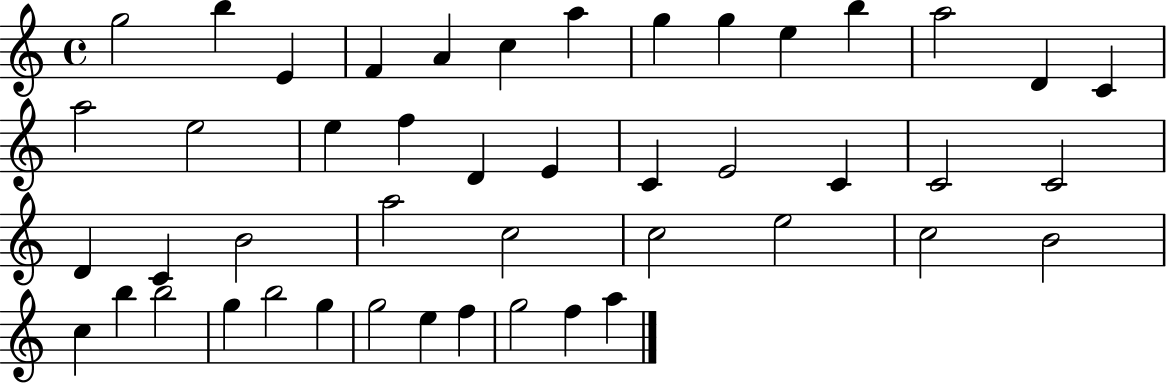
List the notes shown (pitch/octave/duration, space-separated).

G5/h B5/q E4/q F4/q A4/q C5/q A5/q G5/q G5/q E5/q B5/q A5/h D4/q C4/q A5/h E5/h E5/q F5/q D4/q E4/q C4/q E4/h C4/q C4/h C4/h D4/q C4/q B4/h A5/h C5/h C5/h E5/h C5/h B4/h C5/q B5/q B5/h G5/q B5/h G5/q G5/h E5/q F5/q G5/h F5/q A5/q